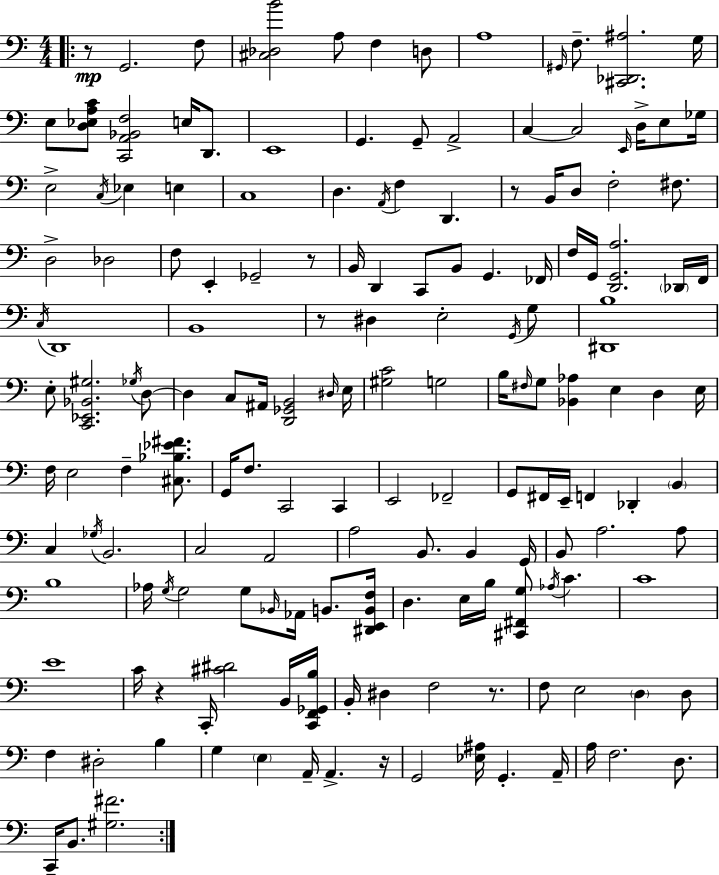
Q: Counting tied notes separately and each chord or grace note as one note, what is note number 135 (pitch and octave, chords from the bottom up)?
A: F3